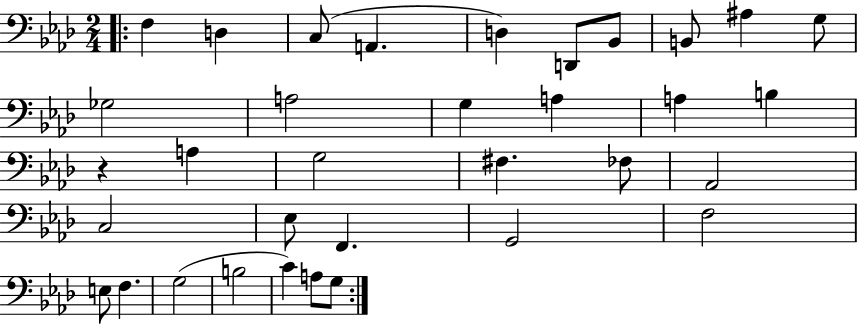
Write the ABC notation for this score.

X:1
T:
M:2/4
L:1/8
K:Ab clef=bass
|: F,2 =D,2 | (C, =A,,3 | =D,2) =D,, B,, | =B,, ^A,2 G, |
_G,4 | =A,4 | G,2 =A,2 | =A,2 =B,2 |
z2 =A,2 | G,4 | ^F,3 _F, | A,,4 |
C,4 | E, F,,3 | G,,4 | F,4 |
=E, F,3 | (G,4 | =B,4 | C2) =A, G, :|